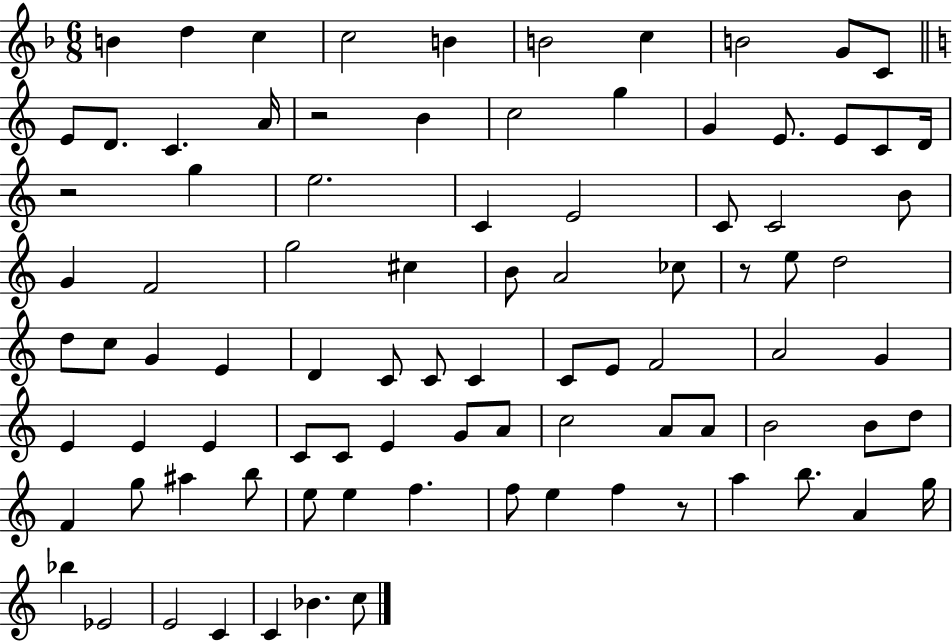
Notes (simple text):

B4/q D5/q C5/q C5/h B4/q B4/h C5/q B4/h G4/e C4/e E4/e D4/e. C4/q. A4/s R/h B4/q C5/h G5/q G4/q E4/e. E4/e C4/e D4/s R/h G5/q E5/h. C4/q E4/h C4/e C4/h B4/e G4/q F4/h G5/h C#5/q B4/e A4/h Cb5/e R/e E5/e D5/h D5/e C5/e G4/q E4/q D4/q C4/e C4/e C4/q C4/e E4/e F4/h A4/h G4/q E4/q E4/q E4/q C4/e C4/e E4/q G4/e A4/e C5/h A4/e A4/e B4/h B4/e D5/e F4/q G5/e A#5/q B5/e E5/e E5/q F5/q. F5/e E5/q F5/q R/e A5/q B5/e. A4/q G5/s Bb5/q Eb4/h E4/h C4/q C4/q Bb4/q. C5/e